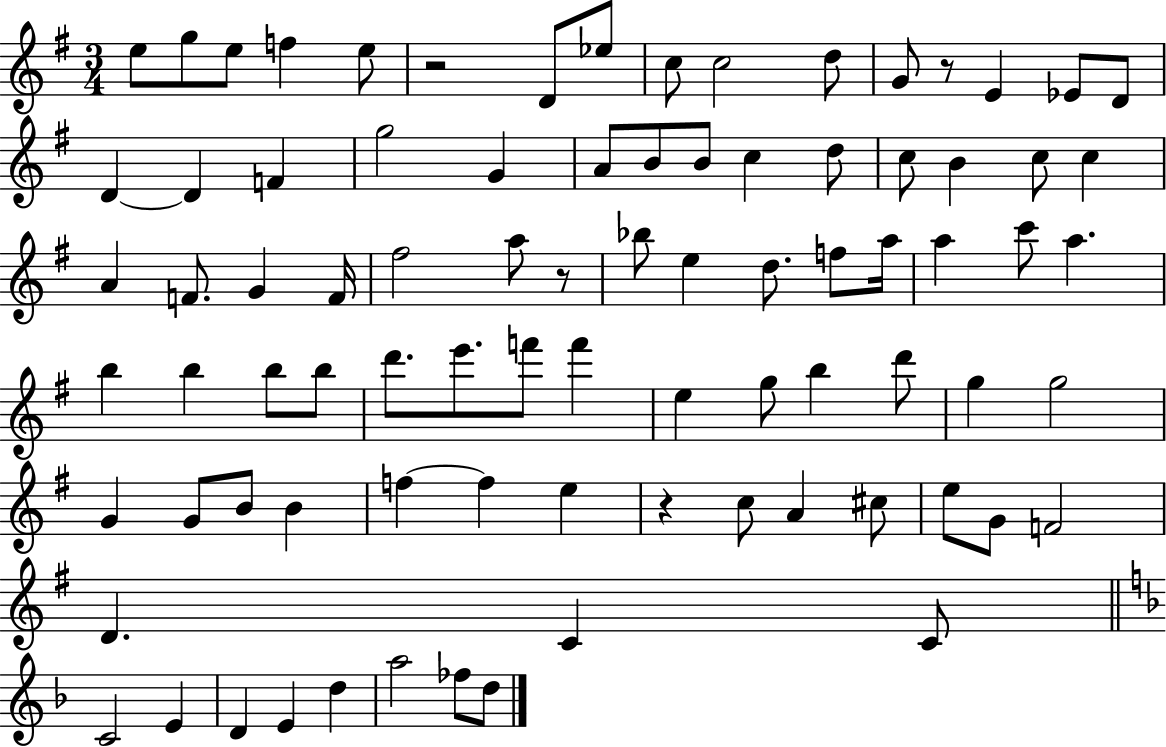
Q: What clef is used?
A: treble